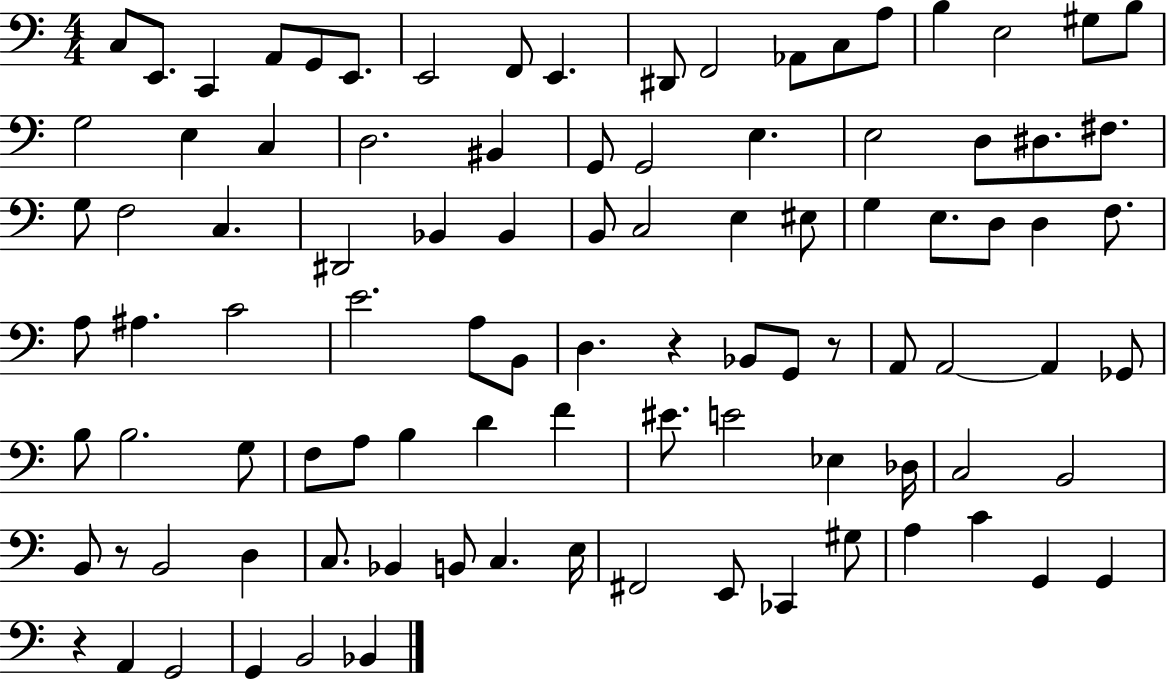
{
  \clef bass
  \numericTimeSignature
  \time 4/4
  \key c \major
  c8 e,8. c,4 a,8 g,8 e,8. | e,2 f,8 e,4. | dis,8 f,2 aes,8 c8 a8 | b4 e2 gis8 b8 | \break g2 e4 c4 | d2. bis,4 | g,8 g,2 e4. | e2 d8 dis8. fis8. | \break g8 f2 c4. | dis,2 bes,4 bes,4 | b,8 c2 e4 eis8 | g4 e8. d8 d4 f8. | \break a8 ais4. c'2 | e'2. a8 b,8 | d4. r4 bes,8 g,8 r8 | a,8 a,2~ a,4 ges,8 | \break b8 b2. g8 | f8 a8 b4 d'4 f'4 | eis'8. e'2 ees4 des16 | c2 b,2 | \break b,8 r8 b,2 d4 | c8. bes,4 b,8 c4. e16 | fis,2 e,8 ces,4 gis8 | a4 c'4 g,4 g,4 | \break r4 a,4 g,2 | g,4 b,2 bes,4 | \bar "|."
}